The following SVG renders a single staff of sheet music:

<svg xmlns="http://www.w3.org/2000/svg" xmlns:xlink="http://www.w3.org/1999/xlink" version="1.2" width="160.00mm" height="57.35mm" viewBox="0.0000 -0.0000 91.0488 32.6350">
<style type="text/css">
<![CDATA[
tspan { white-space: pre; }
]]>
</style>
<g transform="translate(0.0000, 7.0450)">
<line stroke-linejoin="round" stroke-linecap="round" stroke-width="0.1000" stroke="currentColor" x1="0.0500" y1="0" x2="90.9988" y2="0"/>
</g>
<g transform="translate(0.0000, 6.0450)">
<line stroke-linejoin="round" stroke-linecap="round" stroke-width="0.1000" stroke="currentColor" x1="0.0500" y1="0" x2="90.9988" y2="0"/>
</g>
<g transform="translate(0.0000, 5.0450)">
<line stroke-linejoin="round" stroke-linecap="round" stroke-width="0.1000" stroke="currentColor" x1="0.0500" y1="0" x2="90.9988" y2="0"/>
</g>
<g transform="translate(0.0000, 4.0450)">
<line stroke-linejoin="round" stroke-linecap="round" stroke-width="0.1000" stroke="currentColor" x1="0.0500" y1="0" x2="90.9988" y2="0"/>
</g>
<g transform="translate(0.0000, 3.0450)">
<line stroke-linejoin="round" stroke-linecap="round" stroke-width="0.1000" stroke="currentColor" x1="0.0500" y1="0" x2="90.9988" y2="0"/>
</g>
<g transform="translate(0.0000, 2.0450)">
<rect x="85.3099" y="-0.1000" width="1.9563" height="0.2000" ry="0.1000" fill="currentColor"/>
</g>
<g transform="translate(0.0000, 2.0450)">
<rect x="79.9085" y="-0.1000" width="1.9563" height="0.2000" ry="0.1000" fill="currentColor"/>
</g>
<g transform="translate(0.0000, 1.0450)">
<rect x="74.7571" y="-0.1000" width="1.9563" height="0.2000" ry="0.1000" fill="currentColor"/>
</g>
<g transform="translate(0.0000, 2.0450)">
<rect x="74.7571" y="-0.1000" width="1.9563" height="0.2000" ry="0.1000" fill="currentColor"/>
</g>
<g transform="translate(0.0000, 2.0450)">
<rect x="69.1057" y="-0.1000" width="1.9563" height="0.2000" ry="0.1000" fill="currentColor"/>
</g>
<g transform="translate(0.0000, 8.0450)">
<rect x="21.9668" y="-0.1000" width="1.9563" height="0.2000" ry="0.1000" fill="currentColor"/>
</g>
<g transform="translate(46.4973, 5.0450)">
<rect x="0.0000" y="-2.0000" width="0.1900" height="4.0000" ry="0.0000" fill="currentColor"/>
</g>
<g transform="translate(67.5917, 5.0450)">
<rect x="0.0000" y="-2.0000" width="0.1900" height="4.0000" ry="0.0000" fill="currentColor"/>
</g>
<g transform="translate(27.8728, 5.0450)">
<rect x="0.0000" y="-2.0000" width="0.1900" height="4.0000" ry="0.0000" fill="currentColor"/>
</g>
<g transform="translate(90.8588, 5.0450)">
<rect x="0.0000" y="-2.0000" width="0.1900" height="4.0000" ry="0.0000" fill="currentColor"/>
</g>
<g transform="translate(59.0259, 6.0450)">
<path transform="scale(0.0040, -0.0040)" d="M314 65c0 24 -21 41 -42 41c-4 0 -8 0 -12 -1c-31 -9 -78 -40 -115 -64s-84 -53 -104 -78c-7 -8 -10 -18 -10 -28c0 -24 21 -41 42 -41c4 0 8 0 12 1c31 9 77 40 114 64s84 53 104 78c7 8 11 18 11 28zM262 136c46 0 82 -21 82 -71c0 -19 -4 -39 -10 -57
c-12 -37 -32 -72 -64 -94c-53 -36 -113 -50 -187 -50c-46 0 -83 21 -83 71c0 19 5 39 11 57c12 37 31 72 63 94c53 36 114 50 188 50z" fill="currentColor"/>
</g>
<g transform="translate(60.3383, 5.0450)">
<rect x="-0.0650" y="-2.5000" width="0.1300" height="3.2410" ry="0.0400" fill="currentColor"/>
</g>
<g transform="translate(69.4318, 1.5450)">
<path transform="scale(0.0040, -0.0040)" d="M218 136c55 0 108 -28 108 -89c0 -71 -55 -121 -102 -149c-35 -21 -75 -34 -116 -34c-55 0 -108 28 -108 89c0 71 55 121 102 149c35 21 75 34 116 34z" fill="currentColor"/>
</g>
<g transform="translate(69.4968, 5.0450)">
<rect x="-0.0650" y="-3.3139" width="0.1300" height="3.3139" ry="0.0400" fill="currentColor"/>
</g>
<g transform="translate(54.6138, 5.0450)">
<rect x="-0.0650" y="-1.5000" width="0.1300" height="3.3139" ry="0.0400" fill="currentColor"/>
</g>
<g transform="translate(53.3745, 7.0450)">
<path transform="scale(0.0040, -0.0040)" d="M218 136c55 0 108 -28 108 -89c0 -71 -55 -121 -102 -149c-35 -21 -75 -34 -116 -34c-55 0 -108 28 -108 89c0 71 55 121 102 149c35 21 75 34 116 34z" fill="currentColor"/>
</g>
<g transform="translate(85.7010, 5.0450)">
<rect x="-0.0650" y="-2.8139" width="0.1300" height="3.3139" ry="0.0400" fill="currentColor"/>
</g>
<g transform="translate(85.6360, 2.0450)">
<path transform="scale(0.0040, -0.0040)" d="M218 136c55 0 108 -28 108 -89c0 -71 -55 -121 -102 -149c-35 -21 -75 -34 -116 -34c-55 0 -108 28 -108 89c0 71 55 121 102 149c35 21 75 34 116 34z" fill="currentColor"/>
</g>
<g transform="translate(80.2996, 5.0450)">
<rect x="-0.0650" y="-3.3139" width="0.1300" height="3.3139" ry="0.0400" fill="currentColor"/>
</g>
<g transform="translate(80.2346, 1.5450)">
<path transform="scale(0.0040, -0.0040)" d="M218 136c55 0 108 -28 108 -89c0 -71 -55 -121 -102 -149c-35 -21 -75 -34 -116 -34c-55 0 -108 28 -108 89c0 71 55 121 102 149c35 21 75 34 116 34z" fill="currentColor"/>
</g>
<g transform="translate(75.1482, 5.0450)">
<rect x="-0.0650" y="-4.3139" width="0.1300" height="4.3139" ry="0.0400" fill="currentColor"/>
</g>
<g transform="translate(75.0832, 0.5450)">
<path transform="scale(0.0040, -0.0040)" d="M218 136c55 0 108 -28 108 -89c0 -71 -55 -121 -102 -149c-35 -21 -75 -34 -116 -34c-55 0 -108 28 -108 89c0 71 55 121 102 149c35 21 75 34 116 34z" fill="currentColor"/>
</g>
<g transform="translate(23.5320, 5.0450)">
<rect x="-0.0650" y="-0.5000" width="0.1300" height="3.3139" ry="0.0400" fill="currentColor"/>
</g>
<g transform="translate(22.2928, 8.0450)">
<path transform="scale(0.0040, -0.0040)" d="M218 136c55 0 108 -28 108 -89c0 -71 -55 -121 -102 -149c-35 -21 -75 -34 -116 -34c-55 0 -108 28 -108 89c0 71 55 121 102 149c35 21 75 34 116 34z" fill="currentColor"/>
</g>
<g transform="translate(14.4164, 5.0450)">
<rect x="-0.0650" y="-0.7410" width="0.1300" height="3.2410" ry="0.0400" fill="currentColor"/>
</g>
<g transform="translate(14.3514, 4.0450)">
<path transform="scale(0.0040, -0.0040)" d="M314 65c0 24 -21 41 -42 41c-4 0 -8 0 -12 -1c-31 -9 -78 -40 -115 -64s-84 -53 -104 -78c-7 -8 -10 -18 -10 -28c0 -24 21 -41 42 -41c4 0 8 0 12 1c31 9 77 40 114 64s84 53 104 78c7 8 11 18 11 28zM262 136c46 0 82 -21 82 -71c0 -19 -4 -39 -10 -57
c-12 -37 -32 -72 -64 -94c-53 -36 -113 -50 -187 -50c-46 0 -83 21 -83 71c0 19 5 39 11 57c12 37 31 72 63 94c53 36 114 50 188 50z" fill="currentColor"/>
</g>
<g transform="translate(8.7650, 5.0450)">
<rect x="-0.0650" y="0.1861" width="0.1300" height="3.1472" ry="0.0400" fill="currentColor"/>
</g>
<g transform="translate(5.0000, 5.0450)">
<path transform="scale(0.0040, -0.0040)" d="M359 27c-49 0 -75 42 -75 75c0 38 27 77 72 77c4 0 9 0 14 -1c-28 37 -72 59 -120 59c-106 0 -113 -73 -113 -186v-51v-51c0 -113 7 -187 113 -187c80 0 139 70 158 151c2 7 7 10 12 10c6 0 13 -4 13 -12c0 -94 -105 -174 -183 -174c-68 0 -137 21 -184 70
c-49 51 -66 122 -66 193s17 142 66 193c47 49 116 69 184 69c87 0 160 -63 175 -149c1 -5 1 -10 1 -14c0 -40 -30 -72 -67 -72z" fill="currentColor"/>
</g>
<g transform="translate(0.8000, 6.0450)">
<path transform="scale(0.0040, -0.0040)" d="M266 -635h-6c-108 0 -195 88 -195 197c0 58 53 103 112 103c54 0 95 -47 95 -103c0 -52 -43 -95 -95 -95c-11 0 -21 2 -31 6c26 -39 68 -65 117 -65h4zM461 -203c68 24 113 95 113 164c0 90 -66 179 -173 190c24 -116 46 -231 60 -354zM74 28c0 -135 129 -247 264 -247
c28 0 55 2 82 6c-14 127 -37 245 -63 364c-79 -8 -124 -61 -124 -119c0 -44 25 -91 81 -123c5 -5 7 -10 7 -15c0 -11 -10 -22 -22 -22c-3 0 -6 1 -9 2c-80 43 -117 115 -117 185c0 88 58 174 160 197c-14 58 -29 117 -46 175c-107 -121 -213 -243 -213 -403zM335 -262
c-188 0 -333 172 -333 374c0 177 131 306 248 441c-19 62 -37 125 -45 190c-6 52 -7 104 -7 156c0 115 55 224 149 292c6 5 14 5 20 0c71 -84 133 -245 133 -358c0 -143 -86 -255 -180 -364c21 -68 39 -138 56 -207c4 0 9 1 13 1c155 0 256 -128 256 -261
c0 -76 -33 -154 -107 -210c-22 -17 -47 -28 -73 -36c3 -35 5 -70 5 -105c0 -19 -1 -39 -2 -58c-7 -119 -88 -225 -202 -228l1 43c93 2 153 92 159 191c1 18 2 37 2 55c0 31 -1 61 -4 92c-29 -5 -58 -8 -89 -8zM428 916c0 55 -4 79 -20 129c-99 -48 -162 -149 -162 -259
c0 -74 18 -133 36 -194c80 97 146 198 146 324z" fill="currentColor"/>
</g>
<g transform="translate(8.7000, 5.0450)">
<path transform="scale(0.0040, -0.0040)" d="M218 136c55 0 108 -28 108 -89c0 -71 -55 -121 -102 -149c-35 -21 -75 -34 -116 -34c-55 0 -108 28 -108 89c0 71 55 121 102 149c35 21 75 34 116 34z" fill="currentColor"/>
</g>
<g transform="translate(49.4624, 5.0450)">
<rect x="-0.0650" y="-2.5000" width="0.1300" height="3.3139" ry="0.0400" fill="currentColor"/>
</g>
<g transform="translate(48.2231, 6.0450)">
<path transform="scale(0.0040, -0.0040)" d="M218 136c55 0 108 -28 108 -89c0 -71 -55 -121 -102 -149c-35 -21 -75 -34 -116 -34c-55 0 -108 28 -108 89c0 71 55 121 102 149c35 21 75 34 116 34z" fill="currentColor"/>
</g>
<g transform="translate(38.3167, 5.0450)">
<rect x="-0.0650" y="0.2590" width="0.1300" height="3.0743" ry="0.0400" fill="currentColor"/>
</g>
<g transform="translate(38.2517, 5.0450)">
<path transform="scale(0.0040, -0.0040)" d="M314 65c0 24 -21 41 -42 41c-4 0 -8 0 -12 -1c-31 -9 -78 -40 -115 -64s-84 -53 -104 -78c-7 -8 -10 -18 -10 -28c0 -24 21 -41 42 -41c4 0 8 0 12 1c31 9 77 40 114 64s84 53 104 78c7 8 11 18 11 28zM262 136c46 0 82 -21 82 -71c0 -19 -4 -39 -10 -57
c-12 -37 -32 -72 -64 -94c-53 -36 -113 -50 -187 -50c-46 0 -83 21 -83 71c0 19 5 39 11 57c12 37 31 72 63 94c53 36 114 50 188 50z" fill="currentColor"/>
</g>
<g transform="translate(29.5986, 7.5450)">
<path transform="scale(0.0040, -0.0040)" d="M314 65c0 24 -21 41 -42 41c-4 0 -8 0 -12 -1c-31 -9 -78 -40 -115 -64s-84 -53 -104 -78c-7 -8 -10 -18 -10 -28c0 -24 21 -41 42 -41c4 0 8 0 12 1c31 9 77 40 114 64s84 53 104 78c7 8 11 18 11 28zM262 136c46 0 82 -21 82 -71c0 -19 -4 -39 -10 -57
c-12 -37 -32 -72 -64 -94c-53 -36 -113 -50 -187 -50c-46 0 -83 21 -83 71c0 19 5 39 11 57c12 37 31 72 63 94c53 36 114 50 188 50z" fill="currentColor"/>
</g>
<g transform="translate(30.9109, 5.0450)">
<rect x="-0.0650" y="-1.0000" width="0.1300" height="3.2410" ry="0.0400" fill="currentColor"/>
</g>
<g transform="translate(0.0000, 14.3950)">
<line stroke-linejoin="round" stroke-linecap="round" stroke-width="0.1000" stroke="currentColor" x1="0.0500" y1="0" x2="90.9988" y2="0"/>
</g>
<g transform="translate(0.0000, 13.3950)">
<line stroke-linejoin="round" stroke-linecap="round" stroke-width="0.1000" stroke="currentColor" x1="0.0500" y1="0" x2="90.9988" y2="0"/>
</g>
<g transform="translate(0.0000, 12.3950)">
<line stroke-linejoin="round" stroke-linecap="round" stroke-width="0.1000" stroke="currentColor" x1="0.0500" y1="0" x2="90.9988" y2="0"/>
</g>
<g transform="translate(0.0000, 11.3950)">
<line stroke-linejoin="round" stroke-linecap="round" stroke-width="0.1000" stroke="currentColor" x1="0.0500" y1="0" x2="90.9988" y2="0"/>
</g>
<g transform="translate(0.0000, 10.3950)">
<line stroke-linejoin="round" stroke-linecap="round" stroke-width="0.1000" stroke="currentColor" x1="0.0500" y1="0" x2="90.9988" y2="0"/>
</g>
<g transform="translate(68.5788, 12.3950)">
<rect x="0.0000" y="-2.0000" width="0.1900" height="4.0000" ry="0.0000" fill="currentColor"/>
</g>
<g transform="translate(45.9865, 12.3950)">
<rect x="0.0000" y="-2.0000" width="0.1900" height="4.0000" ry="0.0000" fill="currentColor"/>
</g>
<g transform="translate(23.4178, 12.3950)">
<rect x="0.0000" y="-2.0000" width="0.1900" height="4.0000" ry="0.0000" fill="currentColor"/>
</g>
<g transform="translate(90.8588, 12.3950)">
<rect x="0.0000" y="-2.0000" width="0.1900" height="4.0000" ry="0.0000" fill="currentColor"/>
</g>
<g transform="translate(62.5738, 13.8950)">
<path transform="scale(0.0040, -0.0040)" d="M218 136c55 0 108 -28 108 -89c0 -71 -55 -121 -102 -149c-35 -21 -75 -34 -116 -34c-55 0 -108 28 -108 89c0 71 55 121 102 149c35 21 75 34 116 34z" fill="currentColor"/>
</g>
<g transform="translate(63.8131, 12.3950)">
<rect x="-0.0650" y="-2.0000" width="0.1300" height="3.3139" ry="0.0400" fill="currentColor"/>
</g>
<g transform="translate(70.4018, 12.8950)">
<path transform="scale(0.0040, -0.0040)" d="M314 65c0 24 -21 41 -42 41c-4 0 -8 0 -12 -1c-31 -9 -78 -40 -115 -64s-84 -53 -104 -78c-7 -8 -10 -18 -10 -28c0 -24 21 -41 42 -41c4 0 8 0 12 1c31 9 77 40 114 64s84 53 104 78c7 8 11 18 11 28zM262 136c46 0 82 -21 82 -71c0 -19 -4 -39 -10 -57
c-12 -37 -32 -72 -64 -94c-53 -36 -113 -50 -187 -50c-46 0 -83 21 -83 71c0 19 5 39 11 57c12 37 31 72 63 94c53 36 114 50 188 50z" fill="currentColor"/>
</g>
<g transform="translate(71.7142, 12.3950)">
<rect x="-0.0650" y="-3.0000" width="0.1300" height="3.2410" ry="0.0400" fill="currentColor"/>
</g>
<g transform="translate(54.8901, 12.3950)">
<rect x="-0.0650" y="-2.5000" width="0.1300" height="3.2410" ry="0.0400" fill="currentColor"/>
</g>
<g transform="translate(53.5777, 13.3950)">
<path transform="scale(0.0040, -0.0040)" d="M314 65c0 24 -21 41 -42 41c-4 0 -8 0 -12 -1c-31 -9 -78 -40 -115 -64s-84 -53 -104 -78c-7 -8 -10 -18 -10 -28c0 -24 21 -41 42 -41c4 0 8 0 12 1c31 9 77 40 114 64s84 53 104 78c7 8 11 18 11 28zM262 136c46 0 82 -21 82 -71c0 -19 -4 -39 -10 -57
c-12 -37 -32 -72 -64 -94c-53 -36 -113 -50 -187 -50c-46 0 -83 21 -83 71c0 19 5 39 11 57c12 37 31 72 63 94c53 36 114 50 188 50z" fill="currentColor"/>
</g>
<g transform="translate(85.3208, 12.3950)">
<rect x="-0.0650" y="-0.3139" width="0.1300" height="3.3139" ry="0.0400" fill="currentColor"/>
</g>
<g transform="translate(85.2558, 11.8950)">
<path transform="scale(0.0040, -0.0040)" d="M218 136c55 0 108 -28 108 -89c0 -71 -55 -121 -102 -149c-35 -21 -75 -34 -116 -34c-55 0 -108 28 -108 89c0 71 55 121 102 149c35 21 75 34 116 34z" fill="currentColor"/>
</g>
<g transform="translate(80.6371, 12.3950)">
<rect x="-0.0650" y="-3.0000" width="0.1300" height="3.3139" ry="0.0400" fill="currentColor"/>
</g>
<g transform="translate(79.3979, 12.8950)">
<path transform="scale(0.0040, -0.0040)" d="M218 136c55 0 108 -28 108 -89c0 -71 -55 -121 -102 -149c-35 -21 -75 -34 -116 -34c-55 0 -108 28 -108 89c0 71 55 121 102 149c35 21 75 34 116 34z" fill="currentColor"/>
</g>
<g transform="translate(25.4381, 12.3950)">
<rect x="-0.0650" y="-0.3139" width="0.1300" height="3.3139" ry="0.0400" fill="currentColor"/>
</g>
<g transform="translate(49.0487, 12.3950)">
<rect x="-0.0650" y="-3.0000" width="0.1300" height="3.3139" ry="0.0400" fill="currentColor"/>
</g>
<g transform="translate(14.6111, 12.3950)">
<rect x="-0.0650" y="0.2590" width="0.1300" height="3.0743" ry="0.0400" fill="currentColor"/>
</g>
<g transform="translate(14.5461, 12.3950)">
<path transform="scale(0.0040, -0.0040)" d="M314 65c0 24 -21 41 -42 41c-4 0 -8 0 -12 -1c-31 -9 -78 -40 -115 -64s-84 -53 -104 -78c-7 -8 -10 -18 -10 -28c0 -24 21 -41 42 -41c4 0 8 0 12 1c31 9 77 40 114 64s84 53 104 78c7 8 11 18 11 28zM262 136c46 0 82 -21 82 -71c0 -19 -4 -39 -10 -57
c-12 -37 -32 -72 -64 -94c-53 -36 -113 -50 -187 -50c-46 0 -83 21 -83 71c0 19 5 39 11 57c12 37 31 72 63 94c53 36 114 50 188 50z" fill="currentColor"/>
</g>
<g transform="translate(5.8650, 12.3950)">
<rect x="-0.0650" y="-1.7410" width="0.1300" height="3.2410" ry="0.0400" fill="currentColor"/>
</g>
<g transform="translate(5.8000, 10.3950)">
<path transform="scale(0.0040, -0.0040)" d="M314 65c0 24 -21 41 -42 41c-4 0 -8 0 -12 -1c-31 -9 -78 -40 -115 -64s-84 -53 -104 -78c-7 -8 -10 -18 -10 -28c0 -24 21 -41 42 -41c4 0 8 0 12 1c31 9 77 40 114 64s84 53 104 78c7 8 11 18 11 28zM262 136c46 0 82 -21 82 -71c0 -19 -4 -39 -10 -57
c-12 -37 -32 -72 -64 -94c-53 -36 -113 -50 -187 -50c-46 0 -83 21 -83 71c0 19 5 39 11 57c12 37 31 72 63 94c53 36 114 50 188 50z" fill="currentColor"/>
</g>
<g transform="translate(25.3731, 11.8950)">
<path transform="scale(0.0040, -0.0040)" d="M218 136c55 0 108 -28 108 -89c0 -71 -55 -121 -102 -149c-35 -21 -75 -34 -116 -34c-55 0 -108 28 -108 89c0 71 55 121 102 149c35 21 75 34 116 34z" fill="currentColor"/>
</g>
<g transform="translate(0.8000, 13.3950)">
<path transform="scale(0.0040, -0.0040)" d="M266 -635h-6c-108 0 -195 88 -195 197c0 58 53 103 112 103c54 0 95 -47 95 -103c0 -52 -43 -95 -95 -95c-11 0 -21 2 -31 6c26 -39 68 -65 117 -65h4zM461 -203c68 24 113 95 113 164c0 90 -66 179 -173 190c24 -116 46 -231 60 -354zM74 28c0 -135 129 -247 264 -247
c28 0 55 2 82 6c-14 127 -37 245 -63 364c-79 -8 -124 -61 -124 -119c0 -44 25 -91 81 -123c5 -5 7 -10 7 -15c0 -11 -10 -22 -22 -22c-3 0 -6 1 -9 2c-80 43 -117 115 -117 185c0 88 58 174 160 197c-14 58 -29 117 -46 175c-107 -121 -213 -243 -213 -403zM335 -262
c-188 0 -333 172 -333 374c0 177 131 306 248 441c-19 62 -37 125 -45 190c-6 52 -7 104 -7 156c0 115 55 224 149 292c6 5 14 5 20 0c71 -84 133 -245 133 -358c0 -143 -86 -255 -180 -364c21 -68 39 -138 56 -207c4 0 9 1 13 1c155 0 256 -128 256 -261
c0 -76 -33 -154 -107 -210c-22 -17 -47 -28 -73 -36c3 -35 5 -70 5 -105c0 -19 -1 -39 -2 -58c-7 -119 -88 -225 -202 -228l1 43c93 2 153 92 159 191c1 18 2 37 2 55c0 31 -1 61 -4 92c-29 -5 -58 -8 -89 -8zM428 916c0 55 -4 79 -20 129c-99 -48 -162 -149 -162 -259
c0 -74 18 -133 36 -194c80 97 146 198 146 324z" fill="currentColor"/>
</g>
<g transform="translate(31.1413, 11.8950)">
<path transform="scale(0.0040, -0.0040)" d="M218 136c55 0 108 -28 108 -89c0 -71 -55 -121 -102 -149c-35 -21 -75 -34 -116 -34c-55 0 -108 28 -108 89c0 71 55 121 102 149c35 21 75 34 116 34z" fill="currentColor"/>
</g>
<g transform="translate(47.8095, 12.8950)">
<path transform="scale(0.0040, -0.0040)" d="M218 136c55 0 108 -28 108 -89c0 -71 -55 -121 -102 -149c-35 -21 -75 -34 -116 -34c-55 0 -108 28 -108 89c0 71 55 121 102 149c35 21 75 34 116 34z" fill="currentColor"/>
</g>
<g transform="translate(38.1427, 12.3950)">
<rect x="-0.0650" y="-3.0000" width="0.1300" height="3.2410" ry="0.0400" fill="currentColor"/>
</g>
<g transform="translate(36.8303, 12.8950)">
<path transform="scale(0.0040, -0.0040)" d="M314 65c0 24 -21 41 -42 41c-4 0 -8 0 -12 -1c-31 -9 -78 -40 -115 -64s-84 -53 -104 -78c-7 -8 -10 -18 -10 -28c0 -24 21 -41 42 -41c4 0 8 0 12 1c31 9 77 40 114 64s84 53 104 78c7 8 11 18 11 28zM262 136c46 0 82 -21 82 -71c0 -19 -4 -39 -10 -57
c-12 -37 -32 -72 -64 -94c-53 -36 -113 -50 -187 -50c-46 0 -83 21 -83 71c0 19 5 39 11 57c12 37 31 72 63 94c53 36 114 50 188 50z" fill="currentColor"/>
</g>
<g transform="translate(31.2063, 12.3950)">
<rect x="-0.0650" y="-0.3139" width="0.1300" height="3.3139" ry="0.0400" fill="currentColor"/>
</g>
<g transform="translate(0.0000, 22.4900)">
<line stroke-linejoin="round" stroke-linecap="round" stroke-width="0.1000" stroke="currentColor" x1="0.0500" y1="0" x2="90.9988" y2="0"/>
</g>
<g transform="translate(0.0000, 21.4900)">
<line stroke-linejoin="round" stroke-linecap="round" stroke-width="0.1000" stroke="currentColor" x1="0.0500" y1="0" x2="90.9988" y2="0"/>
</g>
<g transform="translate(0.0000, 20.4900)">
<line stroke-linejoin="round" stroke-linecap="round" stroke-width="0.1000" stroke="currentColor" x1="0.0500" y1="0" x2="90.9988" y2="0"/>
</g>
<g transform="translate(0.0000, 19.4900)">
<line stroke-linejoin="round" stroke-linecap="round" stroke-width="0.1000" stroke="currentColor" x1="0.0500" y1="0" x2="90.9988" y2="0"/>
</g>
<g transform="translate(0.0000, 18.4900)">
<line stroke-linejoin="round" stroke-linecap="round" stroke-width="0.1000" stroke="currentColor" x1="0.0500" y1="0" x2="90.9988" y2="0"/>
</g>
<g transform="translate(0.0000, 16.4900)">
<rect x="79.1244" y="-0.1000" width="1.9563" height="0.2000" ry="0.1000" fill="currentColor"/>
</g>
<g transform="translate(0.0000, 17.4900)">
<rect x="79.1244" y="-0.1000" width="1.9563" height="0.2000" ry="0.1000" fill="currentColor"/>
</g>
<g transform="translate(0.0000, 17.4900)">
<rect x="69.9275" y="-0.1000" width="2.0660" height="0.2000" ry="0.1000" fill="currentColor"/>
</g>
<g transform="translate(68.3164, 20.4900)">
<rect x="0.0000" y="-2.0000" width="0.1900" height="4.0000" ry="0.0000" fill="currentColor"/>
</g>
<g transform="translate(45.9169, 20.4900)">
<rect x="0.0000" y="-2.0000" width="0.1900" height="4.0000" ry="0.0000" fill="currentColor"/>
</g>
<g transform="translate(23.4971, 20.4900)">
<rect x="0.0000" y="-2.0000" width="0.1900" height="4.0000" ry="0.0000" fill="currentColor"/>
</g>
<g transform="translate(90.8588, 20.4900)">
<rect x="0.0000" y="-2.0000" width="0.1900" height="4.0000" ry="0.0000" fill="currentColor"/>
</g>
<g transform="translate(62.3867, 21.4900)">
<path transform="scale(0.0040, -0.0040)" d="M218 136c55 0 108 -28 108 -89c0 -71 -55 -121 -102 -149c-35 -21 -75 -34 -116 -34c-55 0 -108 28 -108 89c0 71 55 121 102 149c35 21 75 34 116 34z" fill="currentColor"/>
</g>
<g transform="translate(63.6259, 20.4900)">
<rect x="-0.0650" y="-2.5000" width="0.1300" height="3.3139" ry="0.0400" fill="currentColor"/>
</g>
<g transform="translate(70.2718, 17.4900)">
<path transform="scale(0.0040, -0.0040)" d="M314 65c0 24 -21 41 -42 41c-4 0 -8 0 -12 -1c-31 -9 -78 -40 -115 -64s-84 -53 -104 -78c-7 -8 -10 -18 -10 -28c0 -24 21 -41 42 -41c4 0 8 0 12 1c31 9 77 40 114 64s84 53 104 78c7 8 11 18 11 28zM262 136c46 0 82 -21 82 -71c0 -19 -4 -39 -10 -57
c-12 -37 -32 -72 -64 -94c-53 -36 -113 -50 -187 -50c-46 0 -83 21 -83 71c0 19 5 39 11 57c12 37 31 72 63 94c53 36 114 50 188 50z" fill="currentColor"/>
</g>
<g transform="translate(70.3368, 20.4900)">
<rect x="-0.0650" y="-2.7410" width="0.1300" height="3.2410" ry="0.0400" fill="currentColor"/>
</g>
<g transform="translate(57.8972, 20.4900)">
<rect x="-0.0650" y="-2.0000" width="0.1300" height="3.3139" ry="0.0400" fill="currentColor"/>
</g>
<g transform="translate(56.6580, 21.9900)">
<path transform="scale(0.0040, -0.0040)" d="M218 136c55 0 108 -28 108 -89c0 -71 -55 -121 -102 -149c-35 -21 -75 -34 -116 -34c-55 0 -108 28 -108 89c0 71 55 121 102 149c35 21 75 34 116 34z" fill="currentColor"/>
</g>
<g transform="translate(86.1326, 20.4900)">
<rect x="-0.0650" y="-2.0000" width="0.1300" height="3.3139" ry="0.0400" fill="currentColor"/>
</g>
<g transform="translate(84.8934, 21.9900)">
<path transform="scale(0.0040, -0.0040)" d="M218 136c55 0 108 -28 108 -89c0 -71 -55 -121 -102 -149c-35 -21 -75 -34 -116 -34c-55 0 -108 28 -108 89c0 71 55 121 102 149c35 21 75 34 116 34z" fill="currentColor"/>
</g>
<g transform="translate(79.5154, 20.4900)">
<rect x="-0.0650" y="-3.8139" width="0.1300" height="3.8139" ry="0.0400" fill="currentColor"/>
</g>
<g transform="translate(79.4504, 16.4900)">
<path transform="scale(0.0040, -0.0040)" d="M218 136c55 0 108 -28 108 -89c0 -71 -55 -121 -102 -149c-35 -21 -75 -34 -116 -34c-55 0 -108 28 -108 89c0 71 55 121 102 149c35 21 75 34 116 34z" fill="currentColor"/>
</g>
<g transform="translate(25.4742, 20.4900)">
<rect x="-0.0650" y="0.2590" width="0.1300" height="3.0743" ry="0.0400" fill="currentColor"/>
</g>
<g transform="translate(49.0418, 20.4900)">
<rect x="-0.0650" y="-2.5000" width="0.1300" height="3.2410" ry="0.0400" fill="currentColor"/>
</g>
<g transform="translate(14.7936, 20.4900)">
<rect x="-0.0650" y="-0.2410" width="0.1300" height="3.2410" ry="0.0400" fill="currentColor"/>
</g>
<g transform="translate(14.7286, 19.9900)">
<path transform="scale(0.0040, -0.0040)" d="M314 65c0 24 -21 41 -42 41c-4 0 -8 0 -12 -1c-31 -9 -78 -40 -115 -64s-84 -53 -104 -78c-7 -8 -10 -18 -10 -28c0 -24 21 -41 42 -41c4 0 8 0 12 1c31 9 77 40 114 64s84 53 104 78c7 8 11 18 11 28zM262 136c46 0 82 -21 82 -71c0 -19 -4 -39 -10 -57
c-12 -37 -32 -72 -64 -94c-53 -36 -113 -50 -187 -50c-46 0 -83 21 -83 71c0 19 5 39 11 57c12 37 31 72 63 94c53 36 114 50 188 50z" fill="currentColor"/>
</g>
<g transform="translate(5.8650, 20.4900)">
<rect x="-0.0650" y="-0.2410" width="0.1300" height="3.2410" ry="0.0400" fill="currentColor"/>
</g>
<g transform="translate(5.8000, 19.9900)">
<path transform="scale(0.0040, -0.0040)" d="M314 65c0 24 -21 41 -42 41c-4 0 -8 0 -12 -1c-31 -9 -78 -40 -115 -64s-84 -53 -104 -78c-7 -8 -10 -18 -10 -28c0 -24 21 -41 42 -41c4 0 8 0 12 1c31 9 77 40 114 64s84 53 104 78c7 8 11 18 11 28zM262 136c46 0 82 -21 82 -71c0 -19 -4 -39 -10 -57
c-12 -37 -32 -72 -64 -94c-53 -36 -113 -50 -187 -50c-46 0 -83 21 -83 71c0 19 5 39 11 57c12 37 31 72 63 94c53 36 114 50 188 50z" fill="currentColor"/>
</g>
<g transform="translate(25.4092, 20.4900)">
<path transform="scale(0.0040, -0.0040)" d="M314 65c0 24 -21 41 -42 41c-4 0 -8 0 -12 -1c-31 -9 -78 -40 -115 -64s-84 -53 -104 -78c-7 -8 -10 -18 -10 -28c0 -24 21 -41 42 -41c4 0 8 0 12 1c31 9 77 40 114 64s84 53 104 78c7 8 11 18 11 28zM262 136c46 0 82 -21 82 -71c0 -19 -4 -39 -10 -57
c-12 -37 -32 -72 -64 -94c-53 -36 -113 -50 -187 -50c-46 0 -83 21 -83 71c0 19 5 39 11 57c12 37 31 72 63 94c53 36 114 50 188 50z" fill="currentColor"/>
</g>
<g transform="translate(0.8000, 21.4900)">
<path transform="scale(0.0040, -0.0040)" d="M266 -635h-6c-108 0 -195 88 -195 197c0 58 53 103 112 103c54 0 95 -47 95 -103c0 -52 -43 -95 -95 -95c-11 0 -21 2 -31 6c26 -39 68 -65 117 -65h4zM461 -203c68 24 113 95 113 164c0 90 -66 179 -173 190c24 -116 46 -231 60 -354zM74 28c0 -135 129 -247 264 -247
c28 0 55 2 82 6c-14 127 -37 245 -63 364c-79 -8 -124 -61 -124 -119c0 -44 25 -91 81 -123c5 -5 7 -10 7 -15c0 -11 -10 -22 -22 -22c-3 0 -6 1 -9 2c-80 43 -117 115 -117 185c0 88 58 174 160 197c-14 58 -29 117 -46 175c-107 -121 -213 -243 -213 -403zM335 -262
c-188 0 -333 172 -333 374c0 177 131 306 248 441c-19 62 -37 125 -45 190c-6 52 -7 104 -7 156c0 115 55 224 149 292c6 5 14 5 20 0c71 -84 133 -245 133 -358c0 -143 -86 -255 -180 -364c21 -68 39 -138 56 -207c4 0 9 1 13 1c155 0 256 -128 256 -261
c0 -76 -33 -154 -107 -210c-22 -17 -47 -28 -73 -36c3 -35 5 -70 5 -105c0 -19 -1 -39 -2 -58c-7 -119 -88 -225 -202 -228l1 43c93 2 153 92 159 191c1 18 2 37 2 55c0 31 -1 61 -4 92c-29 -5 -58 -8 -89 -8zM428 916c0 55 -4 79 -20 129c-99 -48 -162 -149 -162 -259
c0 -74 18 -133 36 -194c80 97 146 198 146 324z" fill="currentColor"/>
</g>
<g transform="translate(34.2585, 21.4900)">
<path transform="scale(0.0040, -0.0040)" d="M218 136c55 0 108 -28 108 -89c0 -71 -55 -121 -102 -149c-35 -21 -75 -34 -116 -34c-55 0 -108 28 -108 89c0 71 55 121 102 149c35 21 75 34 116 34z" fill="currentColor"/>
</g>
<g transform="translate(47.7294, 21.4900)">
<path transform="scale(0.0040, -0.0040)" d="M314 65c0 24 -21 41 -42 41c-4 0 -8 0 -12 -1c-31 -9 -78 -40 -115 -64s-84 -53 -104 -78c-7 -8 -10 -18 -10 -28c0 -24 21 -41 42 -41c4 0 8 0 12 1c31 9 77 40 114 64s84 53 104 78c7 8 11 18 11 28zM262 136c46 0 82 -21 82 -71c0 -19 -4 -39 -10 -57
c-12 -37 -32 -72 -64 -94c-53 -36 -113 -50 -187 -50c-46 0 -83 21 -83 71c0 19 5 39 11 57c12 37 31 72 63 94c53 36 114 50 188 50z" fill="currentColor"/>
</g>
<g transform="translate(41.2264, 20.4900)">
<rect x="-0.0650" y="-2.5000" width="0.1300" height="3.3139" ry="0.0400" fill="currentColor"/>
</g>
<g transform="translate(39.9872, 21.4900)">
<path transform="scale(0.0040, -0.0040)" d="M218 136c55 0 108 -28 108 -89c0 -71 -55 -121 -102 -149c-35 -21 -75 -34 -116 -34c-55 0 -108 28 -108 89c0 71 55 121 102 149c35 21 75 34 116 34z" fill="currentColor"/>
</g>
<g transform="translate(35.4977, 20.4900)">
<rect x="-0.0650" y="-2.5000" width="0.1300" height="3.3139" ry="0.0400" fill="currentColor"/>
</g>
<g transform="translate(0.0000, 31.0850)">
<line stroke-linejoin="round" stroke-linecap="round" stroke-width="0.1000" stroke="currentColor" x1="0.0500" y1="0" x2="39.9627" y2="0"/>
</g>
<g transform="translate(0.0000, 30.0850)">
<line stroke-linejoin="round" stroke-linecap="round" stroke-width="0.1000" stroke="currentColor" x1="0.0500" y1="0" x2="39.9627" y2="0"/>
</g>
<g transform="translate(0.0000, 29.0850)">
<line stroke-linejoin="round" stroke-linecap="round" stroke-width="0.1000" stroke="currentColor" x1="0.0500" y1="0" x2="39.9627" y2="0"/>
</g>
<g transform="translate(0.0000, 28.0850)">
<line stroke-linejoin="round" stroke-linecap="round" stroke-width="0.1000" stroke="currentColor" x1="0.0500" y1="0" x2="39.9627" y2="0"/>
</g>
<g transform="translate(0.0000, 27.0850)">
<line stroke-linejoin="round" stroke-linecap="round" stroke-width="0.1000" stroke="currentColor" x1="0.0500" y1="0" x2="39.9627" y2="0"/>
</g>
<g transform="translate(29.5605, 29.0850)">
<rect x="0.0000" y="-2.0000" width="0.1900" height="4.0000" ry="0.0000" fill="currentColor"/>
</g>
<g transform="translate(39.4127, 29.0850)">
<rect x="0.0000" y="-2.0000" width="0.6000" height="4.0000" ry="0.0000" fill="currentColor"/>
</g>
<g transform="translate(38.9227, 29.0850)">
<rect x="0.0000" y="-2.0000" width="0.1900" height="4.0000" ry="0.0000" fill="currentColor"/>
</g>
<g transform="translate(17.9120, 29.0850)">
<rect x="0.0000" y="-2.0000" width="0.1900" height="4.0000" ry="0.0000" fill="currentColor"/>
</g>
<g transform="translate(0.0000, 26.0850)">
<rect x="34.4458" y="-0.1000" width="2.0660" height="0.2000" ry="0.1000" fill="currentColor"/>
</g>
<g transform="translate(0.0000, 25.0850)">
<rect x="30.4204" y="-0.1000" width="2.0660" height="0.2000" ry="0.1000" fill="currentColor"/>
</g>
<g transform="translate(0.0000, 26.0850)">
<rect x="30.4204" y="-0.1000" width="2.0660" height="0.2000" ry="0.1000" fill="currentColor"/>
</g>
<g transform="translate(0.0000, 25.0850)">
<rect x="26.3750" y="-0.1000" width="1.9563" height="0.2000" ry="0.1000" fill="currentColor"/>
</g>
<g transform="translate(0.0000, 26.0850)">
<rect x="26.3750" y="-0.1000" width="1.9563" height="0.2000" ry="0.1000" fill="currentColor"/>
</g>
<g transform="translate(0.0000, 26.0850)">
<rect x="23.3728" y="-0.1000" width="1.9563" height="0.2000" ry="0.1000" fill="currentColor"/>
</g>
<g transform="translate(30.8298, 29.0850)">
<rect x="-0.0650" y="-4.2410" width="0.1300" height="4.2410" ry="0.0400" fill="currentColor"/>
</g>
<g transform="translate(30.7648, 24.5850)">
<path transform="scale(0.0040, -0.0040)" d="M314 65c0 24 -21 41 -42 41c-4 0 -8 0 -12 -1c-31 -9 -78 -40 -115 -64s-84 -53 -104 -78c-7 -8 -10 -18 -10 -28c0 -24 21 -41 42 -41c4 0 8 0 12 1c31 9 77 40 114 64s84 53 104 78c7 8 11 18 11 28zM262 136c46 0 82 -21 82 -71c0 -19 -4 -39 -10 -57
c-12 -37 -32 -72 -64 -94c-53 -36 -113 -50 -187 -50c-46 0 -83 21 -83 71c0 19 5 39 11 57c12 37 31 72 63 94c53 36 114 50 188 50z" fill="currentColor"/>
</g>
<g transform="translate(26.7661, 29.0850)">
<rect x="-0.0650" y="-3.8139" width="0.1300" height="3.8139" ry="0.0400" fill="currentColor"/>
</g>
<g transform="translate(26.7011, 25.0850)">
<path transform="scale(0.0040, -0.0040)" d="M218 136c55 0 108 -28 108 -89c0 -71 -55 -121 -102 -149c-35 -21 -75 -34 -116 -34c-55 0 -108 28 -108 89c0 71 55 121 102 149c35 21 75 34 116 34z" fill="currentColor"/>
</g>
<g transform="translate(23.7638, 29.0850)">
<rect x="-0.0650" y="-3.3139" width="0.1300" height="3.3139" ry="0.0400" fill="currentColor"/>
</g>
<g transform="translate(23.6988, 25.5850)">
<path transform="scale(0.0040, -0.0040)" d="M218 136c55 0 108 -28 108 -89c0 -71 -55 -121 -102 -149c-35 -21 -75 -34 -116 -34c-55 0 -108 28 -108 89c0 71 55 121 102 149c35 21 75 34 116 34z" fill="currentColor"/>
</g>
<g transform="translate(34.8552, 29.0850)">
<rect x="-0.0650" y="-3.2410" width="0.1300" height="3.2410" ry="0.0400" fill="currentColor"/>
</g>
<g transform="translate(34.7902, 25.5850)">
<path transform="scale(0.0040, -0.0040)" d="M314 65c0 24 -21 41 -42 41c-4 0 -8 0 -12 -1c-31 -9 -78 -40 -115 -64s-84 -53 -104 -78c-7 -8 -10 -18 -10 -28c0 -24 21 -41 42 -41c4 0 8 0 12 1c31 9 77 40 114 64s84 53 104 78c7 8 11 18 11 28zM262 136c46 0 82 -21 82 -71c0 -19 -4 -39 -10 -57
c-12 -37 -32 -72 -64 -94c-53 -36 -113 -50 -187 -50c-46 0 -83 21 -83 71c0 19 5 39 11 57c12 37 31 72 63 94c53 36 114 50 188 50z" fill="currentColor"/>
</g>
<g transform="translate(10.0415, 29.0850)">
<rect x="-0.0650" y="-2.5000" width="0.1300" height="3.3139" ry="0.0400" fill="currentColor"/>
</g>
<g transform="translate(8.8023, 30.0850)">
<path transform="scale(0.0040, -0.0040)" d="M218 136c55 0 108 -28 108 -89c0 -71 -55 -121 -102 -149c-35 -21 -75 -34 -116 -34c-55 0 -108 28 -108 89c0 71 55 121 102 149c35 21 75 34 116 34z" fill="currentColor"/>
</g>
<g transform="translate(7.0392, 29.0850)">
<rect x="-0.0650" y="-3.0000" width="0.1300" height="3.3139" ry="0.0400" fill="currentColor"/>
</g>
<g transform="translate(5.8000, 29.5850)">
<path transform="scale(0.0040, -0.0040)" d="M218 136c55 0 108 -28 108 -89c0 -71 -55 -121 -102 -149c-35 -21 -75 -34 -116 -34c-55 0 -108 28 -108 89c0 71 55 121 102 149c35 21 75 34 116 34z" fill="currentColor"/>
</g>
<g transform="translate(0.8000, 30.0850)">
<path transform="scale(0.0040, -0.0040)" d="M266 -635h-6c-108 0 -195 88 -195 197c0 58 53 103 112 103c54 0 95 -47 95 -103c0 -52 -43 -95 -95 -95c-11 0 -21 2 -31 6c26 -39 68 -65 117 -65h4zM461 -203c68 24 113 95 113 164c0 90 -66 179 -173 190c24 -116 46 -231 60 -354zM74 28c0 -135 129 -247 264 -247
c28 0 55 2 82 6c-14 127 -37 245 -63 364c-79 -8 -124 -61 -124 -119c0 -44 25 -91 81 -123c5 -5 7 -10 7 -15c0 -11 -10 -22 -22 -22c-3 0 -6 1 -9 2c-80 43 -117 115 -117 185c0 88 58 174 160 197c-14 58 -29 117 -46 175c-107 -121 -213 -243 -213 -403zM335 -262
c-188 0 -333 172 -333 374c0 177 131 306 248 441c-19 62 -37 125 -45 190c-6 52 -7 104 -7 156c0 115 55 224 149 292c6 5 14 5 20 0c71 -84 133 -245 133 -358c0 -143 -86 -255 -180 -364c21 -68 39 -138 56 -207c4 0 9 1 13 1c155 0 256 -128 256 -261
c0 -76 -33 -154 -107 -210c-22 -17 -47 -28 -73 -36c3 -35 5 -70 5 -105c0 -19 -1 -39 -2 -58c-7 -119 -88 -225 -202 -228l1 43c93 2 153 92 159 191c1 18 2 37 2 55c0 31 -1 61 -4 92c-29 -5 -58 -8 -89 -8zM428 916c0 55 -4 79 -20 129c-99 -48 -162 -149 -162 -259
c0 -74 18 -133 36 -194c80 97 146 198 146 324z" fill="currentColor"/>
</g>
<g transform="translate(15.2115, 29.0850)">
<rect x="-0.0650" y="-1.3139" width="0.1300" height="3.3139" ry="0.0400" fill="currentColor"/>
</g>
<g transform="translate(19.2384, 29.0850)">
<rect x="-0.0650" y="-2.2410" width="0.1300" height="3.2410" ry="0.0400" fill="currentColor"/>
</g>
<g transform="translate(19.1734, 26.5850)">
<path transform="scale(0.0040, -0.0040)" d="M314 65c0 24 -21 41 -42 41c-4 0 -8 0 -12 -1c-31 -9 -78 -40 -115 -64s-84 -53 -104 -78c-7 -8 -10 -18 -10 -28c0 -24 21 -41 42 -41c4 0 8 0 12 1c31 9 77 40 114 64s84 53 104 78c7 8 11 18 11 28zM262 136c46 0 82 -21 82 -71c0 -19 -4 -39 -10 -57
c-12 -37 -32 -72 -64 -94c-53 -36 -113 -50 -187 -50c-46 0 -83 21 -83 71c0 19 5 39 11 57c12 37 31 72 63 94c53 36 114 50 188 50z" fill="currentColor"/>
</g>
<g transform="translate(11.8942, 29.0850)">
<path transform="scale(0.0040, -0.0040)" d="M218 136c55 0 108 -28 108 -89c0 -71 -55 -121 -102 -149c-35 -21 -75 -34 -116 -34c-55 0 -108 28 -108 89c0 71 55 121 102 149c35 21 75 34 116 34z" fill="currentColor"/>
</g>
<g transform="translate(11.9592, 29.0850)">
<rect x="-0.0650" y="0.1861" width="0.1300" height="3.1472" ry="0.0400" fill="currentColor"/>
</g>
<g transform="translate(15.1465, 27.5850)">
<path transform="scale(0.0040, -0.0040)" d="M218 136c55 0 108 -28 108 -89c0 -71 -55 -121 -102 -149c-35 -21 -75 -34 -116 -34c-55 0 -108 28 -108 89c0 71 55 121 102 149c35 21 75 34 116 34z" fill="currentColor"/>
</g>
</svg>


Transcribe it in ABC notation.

X:1
T:
M:C
L:1/8
K:C
B2 d4 C2 | D4 B4 | G2 E2 G4 | b2 d'2 b2 a2 |
f4 B4 | c2 c2 A4 | A2 G4 F2 | A4 A2 c2 |
c4 c4 | B4 G2 G2 | G4 F2 G2 | a4 c'2 F2 |
A2 G2 B2 e2 | g4 b2 c'2 | d'4 b4 |]